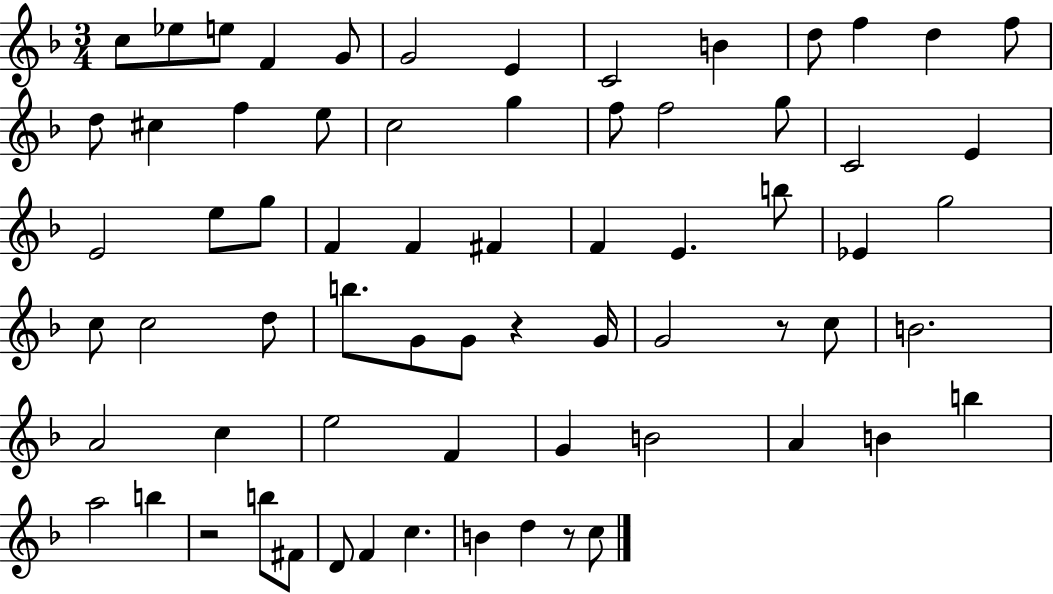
{
  \clef treble
  \numericTimeSignature
  \time 3/4
  \key f \major
  c''8 ees''8 e''8 f'4 g'8 | g'2 e'4 | c'2 b'4 | d''8 f''4 d''4 f''8 | \break d''8 cis''4 f''4 e''8 | c''2 g''4 | f''8 f''2 g''8 | c'2 e'4 | \break e'2 e''8 g''8 | f'4 f'4 fis'4 | f'4 e'4. b''8 | ees'4 g''2 | \break c''8 c''2 d''8 | b''8. g'8 g'8 r4 g'16 | g'2 r8 c''8 | b'2. | \break a'2 c''4 | e''2 f'4 | g'4 b'2 | a'4 b'4 b''4 | \break a''2 b''4 | r2 b''8 fis'8 | d'8 f'4 c''4. | b'4 d''4 r8 c''8 | \break \bar "|."
}